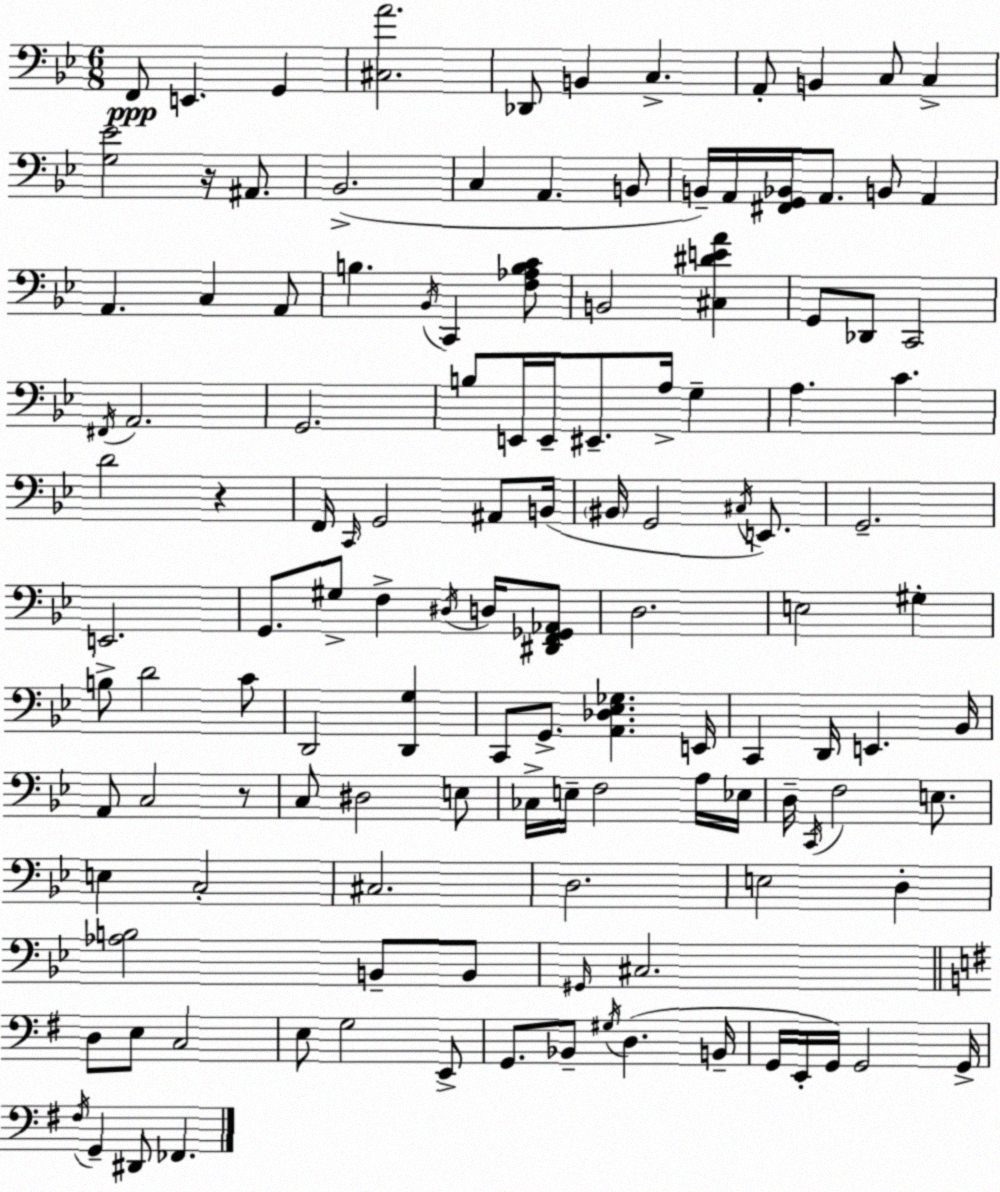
X:1
T:
M:6/8
L:1/8
K:Gm clef=bass
!ppp!F,, =E,,3 G,,2 | [^C,A]6 | _D,, =B,,2 !accent!C,3 | .A,, =B,,2 C, !accent!C,2 |
[G,E]4 z/2 ^A,,3/2 | (!accent!B,,6 | C,2 A,,3 =B,, | !tenuto!=B,,/2) A,,/2 [^F,,G,,_B,,]/2 A,,3/2 =B,, A,,2 |
A,,3 C,2 A,, | =B,3 {/_B,,/2} C,,2 [F,_A,=B,C] | =B,,4 [^C,^D=EA]2 | G,, _D,, C,,4 |
{/^F,,/2} A,,6 | G,,6 | =B, =E,,/2 !tenuto!=E,,/2 !tenuto!^E,,3/2 !accent!A,/2 !tenuto!G,2 | A,3 C3 |
D4 z2 | F,,/2 {C,,/2} G,,4 ^A,, (=B,,/2 | ^B,,/2 G,,4 {/^C,/2} =E,,3/2) | !tenuto!G,,6 |
=E,,6 | G,,3/2 !accent!^G, !accent!F,2 {/^D,/2} =D,/2 [^D,,F,,_G,,_A,,] | D,6 | =E,4 .^G,2 |
!accent!=B, D4 C | D,,4 [D,,G,]2 | C,, !accent!G,,3/2 [A,,_D,E,_G,]3 =E,,/2 | C,,2 D,,/2 =E,,3 B,,/2 |
A,, C,4 z | C, ^D,4 =E, | !accent!_C,/2 !tenuto!=E,/2 F,4 A,/2 _E,/2 | !tenuto!D,/2 {/C,,/2} F,4 =E,3/2 |
=E,2 .C,4 | ^C,6 | D,6 | =E,4 .D,2 |
[_A,=B,]4 !tenuto!=B,, =B,, | {^G,,/2} ^C,6 ||
K:G clef=bass
D, E, C,4 | E, G,4 !accent!E,, | G,,3/2 !tenuto!_B,, {/^G,/2} (D,3 !tenuto!=B,,/2 | G,,/2 .E,,/2 G,,/2) G,,4 !accent!G,,/2 |
{/F,/2} !tenuto!G,,2 ^D,, _F,,3 |]